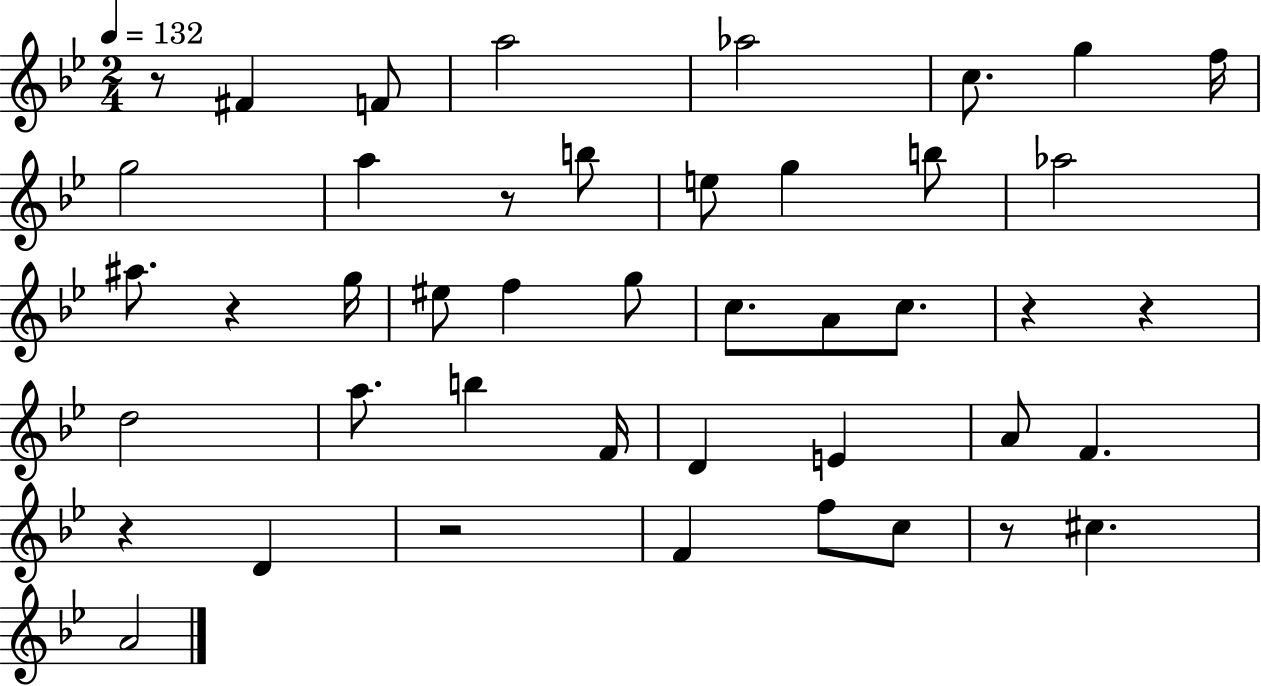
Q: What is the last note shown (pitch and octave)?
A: A4